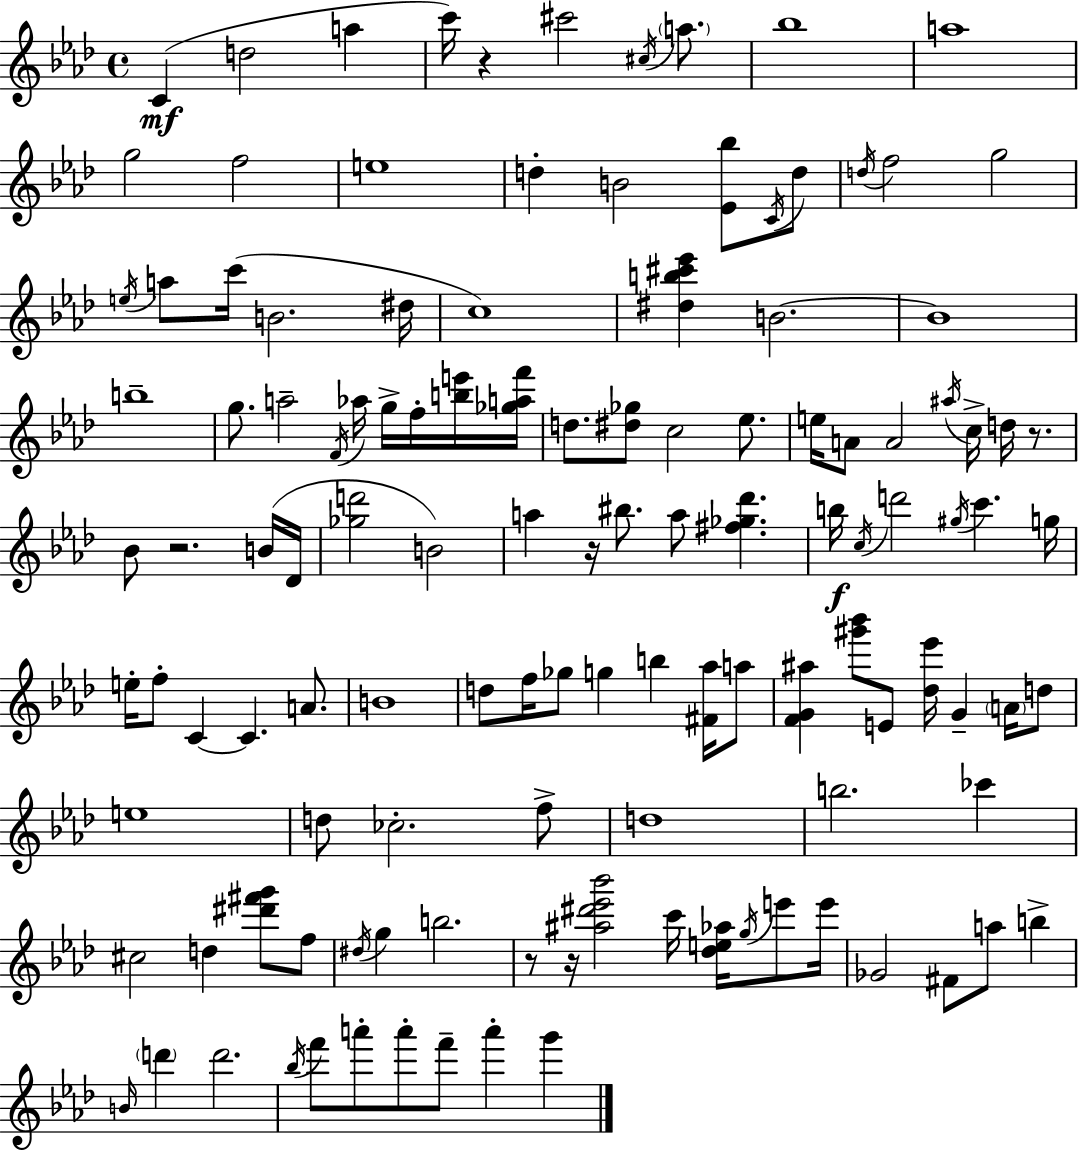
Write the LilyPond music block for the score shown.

{
  \clef treble
  \time 4/4
  \defaultTimeSignature
  \key f \minor
  c'4(\mf d''2 a''4 | c'''16) r4 cis'''2 \acciaccatura { cis''16 } \parenthesize a''8. | bes''1 | a''1 | \break g''2 f''2 | e''1 | d''4-. b'2 <ees' bes''>8 \acciaccatura { c'16 } d''8 | \acciaccatura { d''16 } f''2 g''2 | \break \acciaccatura { e''16 } a''8 c'''16( b'2. dis''16 | c''1) | <dis'' b'' cis''' ees'''>4 b'2.~ | b'1 | \break b''1-- | g''8. a''2-- \acciaccatura { f'16 } aes''16 g''16-> f''16-. <b'' e'''>16 <ges'' a'' f'''>16 | d''8. <dis'' ges''>8 c''2 ees''8. | e''16 a'8 a'2 \acciaccatura { ais''16 } c''16-> d''16 r8. | \break bes'8 r2. b'16( des'16 | <ges'' d'''>2 b'2) | a''4 r16 bis''8. a''8 <fis'' ges'' des'''>4. | b''16\f \acciaccatura { c''16 } d'''2 \acciaccatura { gis''16 } c'''4. g''16 | \break e''16-. f''8-. c'4~ c'4. a'8. | b'1 | d''8 f''16 ges''8 g''4 b''4 <fis' aes''>16 a''8 | <f' g' ais''>4 <gis''' bes'''>8 e'8 <des'' ees'''>16 g'4-- \parenthesize a'16 d''8 | \break e''1 | d''8 ces''2.-. f''8-> | d''1 | b''2. ces'''4 | \break cis''2 d''4 <dis''' fis''' g'''>8 f''8 | \acciaccatura { dis''16 } g''4 b''2. | r8 r16 <ais'' dis''' ees''' bes'''>2 c'''16 <des'' e'' aes''>16 \acciaccatura { g''16 } e'''8 e'''16 | ges'2 fis'8 a''8 b''4-> | \break \grace { b'16 } \parenthesize d'''4 d'''2. | \acciaccatura { bes''16 } f'''8 a'''8-. a'''8-. f'''8-- a'''4-. g'''4 | \bar "|."
}